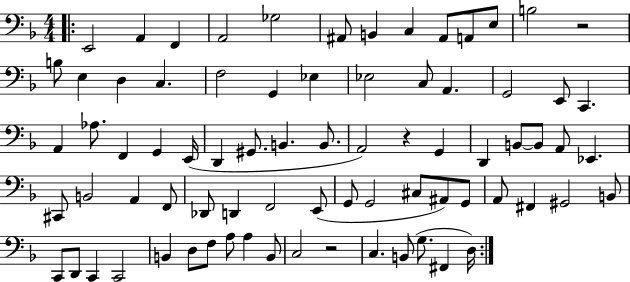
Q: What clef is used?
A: bass